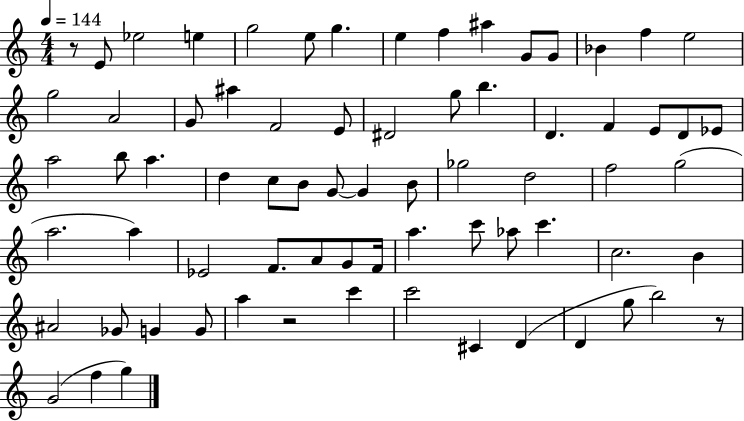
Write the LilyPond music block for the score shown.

{
  \clef treble
  \numericTimeSignature
  \time 4/4
  \key c \major
  \tempo 4 = 144
  r8 e'8 ees''2 e''4 | g''2 e''8 g''4. | e''4 f''4 ais''4 g'8 g'8 | bes'4 f''4 e''2 | \break g''2 a'2 | g'8 ais''4 f'2 e'8 | dis'2 g''8 b''4. | d'4. f'4 e'8 d'8 ees'8 | \break a''2 b''8 a''4. | d''4 c''8 b'8 g'8~ g'4 b'8 | ges''2 d''2 | f''2 g''2( | \break a''2. a''4) | ees'2 f'8. a'8 g'8 f'16 | a''4. c'''8 aes''8 c'''4. | c''2. b'4 | \break ais'2 ges'8 g'4 g'8 | a''4 r2 c'''4 | c'''2 cis'4 d'4( | d'4 g''8 b''2) r8 | \break g'2( f''4 g''4) | \bar "|."
}